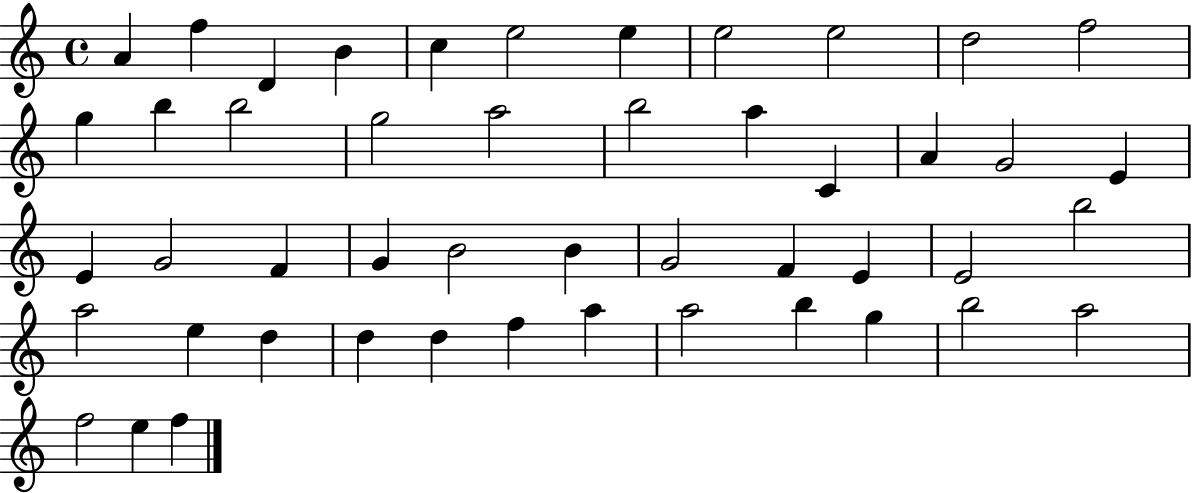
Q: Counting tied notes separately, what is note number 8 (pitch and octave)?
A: E5